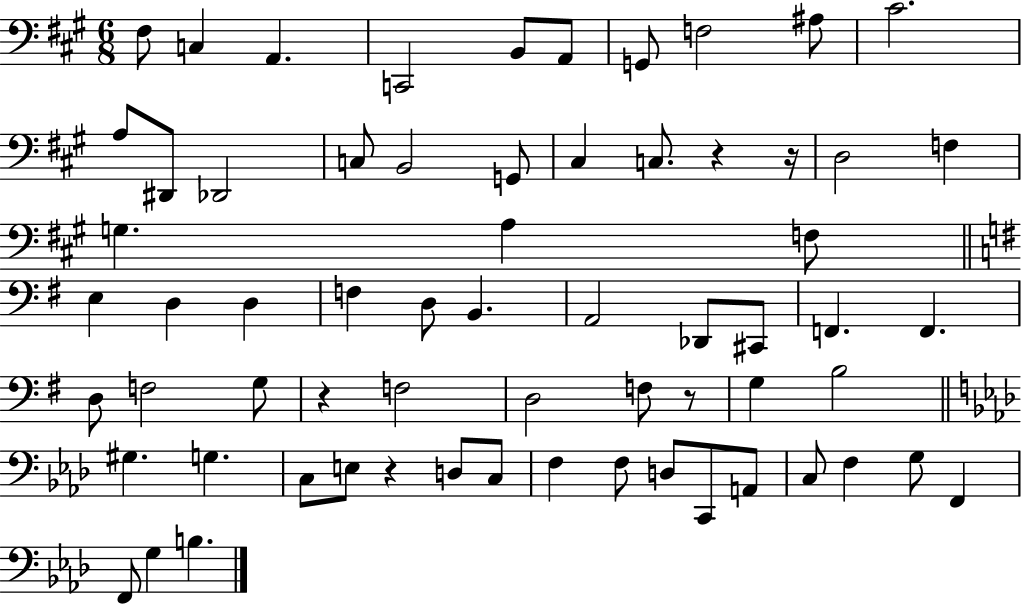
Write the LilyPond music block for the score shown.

{
  \clef bass
  \numericTimeSignature
  \time 6/8
  \key a \major
  fis8 c4 a,4. | c,2 b,8 a,8 | g,8 f2 ais8 | cis'2. | \break a8 dis,8 des,2 | c8 b,2 g,8 | cis4 c8. r4 r16 | d2 f4 | \break g4. a4 f8 | \bar "||" \break \key e \minor e4 d4 d4 | f4 d8 b,4. | a,2 des,8 cis,8 | f,4. f,4. | \break d8 f2 g8 | r4 f2 | d2 f8 r8 | g4 b2 | \break \bar "||" \break \key aes \major gis4. g4. | c8 e8 r4 d8 c8 | f4 f8 d8 c,8 a,8 | c8 f4 g8 f,4 | \break f,8 g4 b4. | \bar "|."
}